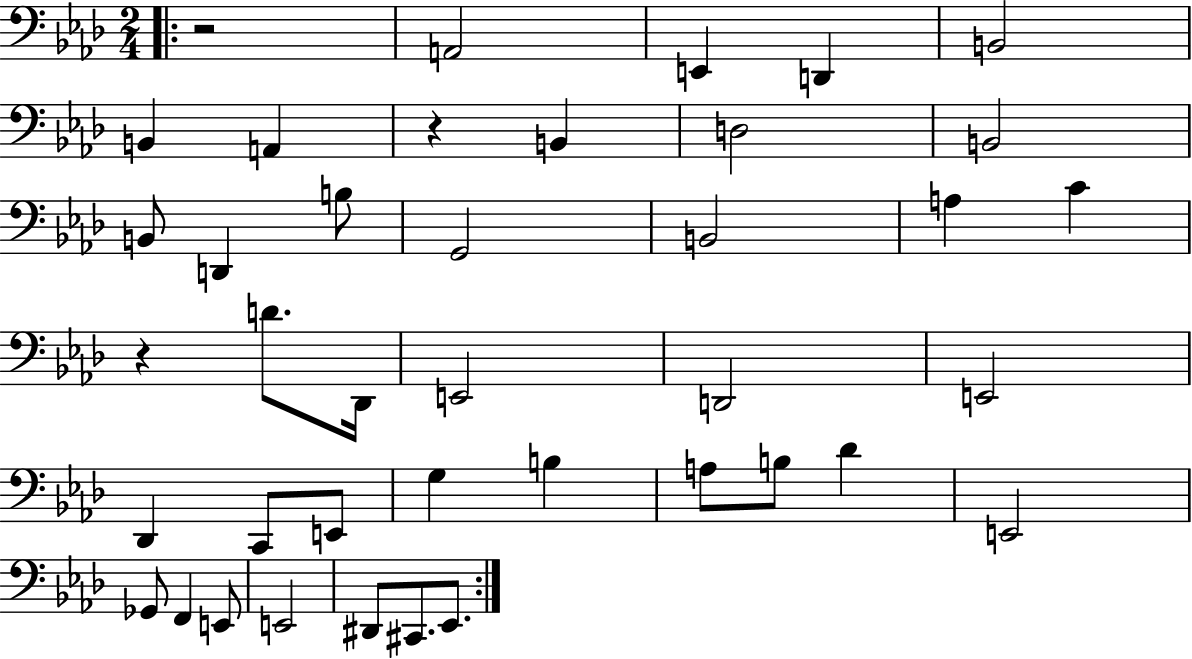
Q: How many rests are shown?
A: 3